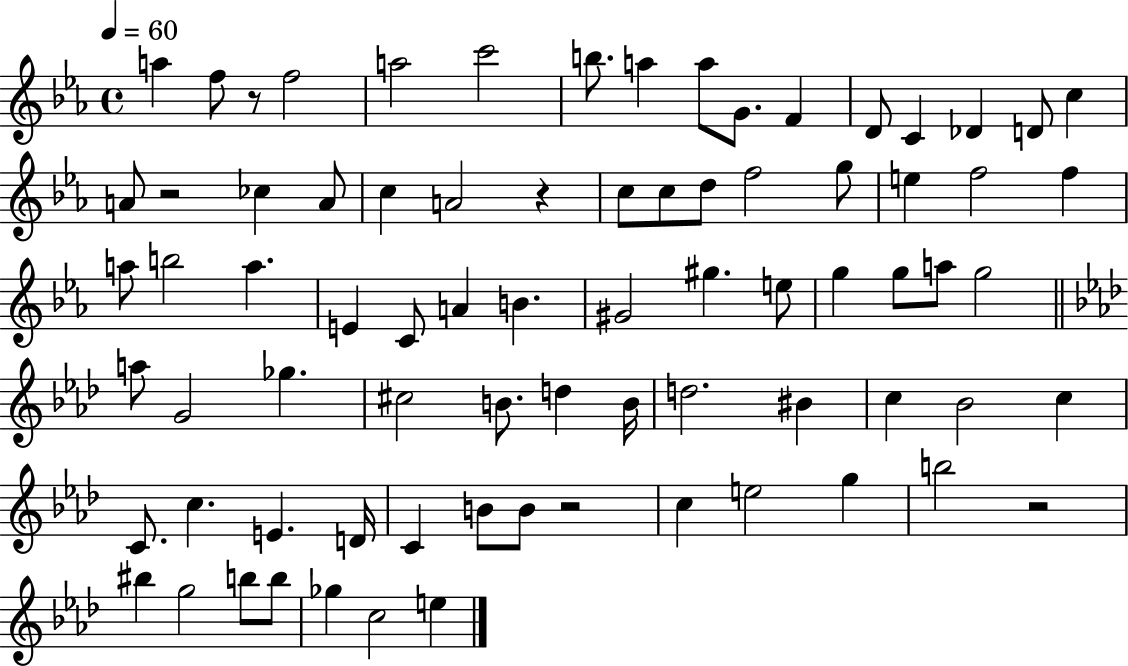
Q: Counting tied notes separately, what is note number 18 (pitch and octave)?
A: A4